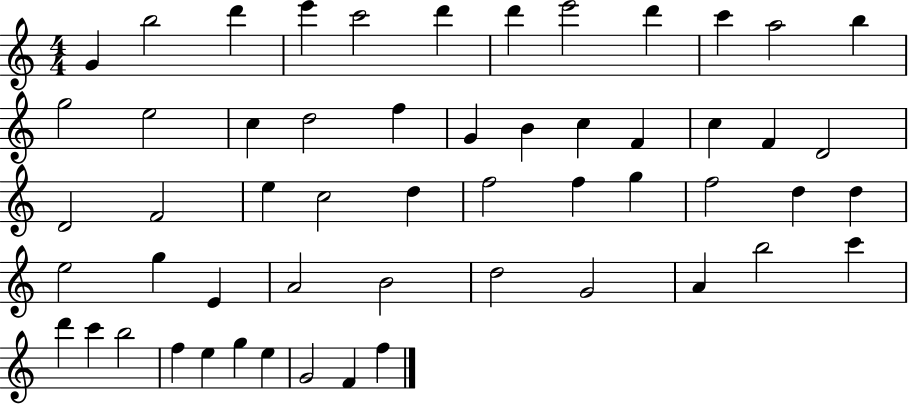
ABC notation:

X:1
T:
M:4/4
L:1/8
K:C
G2 b4 d'2 | e'2 c'4 d'2 | d'2 e'4 d'2 | c'2 a4 b2 |
g4 e4 | c2 d4 f2 | G2 B2 c2 F2 | c2 F2 D4 |
D4 F4 | e2 c4 d2 | f4 f2 g2 | f4 d2 d2 |
e4 g2 E2 | A4 B4 | d4 G4 | A2 b4 c'2 |
d'2 c'2 b4 | f2 e2 g2 e2 | G4 F2 f2 |]